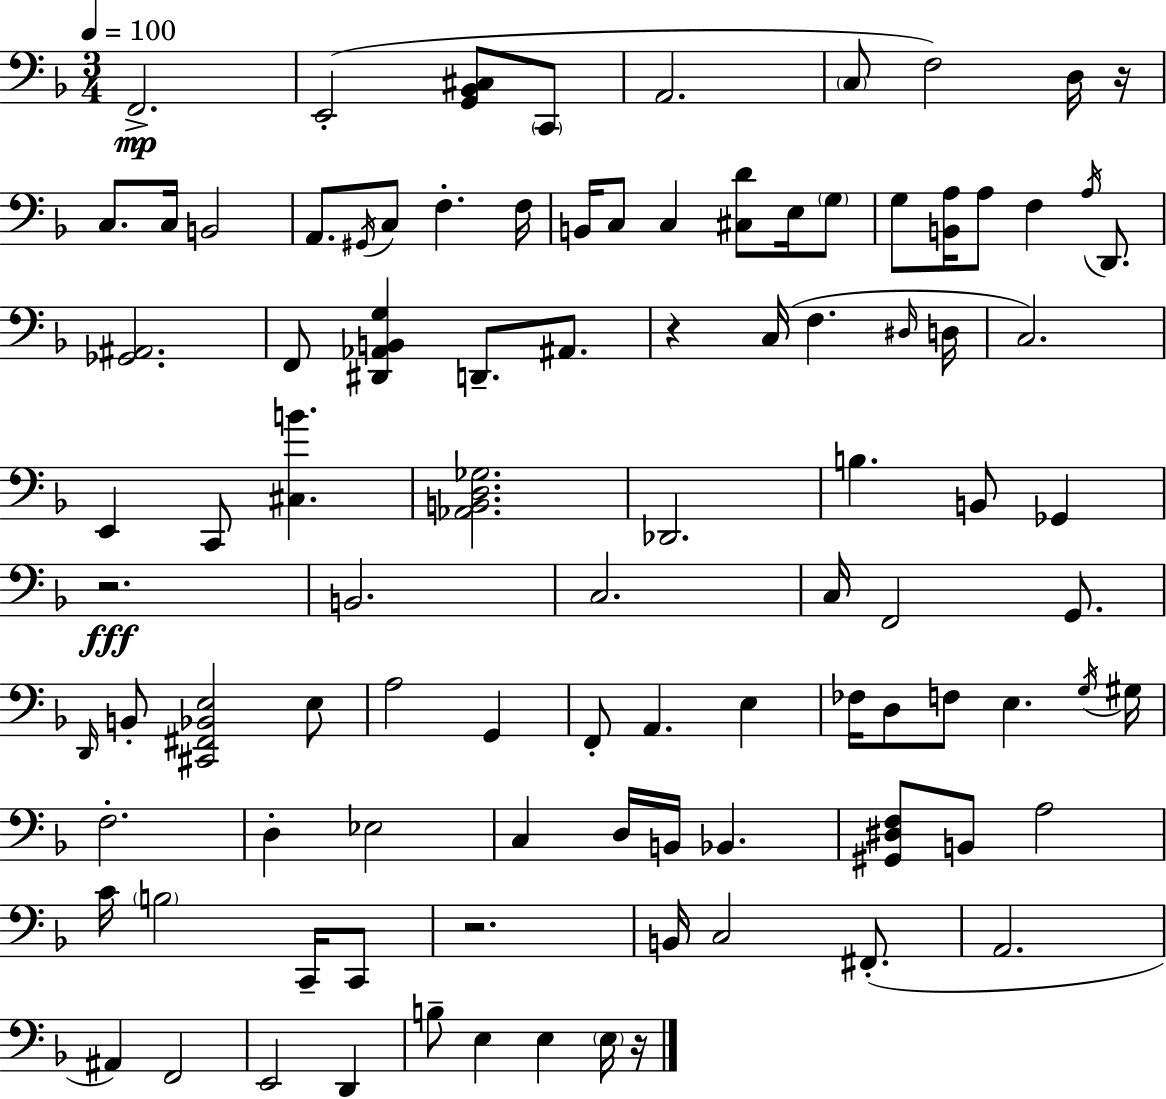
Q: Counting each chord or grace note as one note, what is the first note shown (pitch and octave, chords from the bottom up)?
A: F2